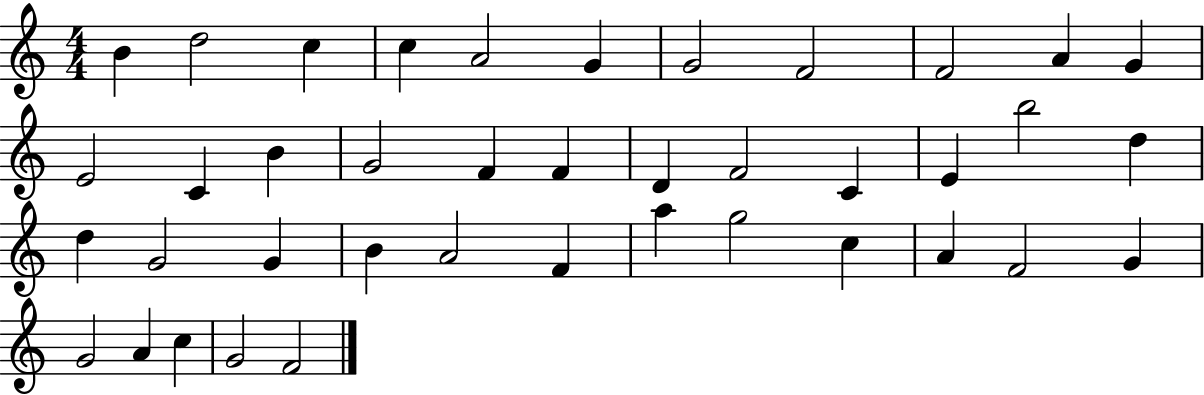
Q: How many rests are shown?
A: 0